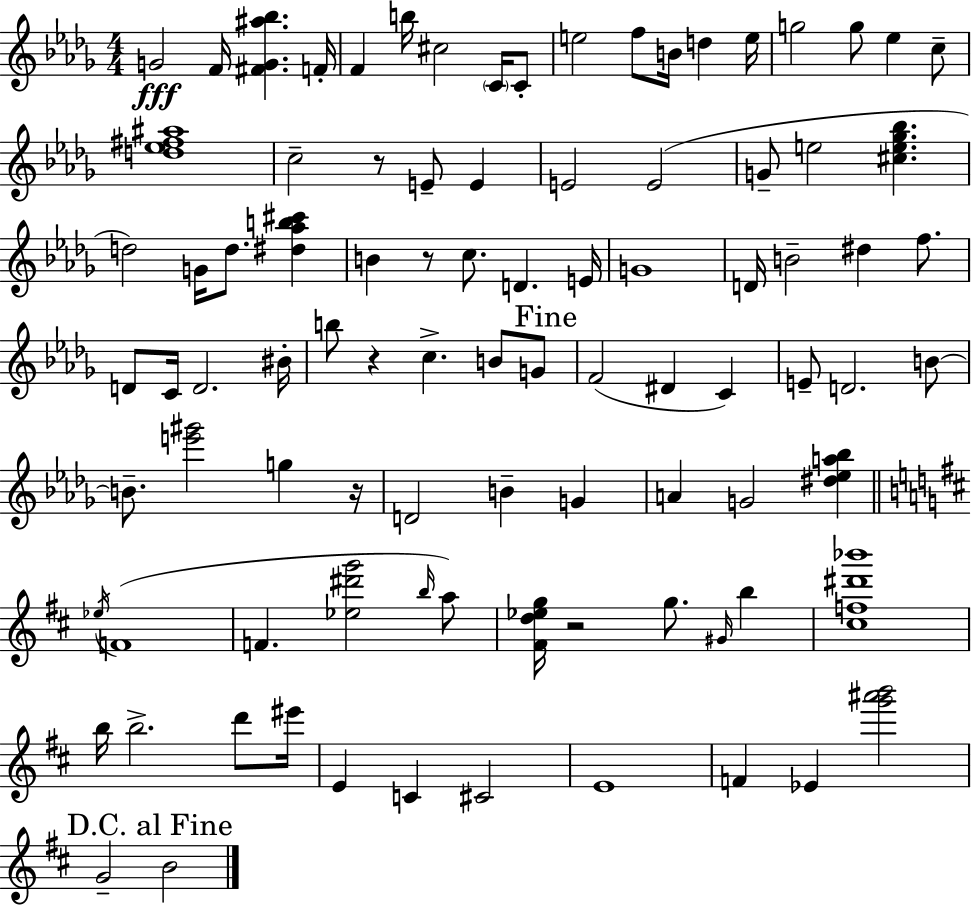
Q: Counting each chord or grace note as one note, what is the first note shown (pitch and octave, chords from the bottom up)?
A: G4